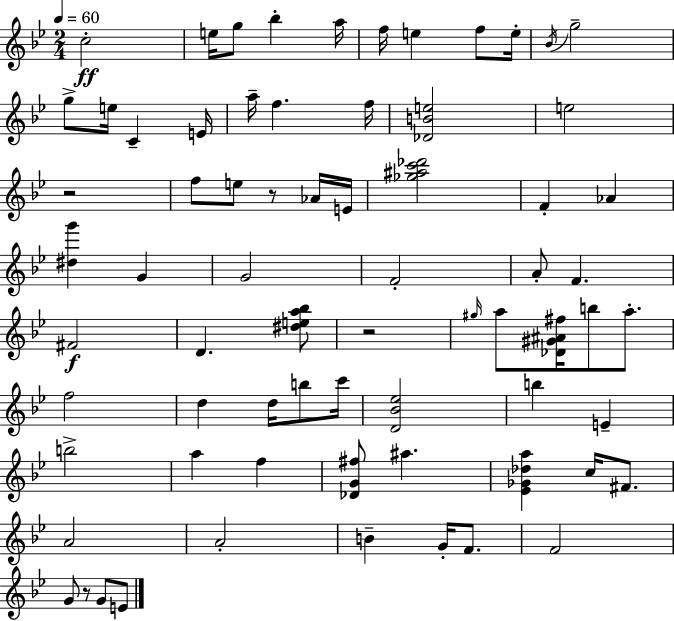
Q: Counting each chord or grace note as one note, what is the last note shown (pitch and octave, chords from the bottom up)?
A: E4